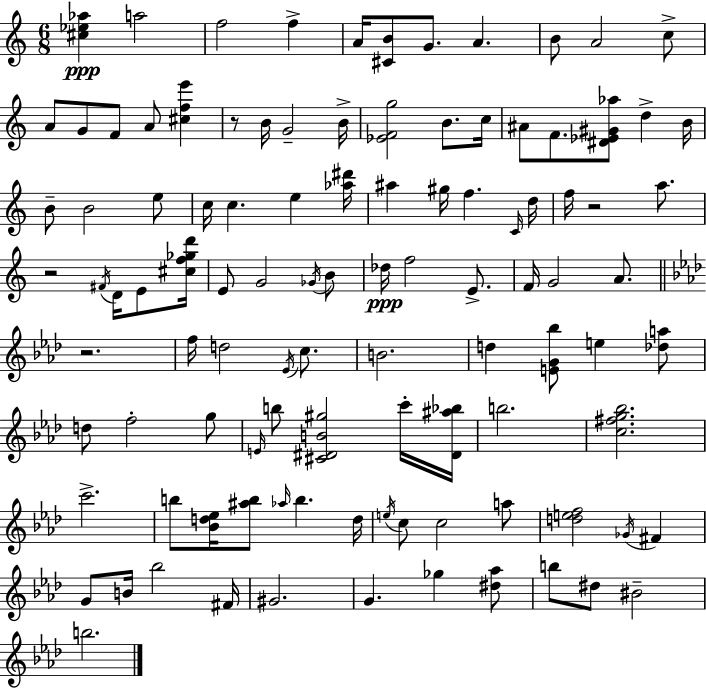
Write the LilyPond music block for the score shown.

{
  \clef treble
  \numericTimeSignature
  \time 6/8
  \key c \major
  <cis'' ees'' aes''>4\ppp a''2 | f''2 f''4-> | a'16 <cis' b'>8 g'8. a'4. | b'8 a'2 c''8-> | \break a'8 g'8 f'8 a'8 <cis'' f'' e'''>4 | r8 b'16 g'2-- b'16-> | <ees' f' g''>2 b'8. c''16 | ais'8 f'8. <dis' ees' gis' aes''>8 d''4-> b'16 | \break b'8-- b'2 e''8 | c''16 c''4. e''4 <aes'' dis'''>16 | ais''4 gis''16 f''4. \grace { c'16 } d''16 | f''16 r2 a''8. | \break r2 \acciaccatura { fis'16 } d'16 e'8 <cis'' f'' ges'' d'''>16 | e'8 g'2 \acciaccatura { ges'16 } b'8 | des''16\ppp f''2 e'8.-> | f'16 g'2 a'8. | \break \bar "||" \break \key f \minor r2. | f''16 d''2 \acciaccatura { ees'16 } c''8. | b'2. | d''4 <e' g' bes''>8 e''4 <des'' a''>8 | \break d''8 f''2-. g''8 | \grace { e'16 } b''8 <cis' dis' b' gis''>2 c'''16-. <dis' ais'' bes''>16 | b''2. | <c'' fis'' g'' bes''>2. | \break c'''2.-> | b''8 <bes' d'' ees''>16 <ais'' b''>8 \grace { aes''16 } b''4. d''16 | \acciaccatura { e''16 } c''8 c''2 a''8 | <d'' e'' f''>2 \acciaccatura { ges'16 } fis'4 | \break g'8 b'16 bes''2 fis'16 | gis'2. | g'4. ges''4 <dis'' aes''>8 | b''8 dis''8 bis'2-- | \break b''2. | \bar "|."
}